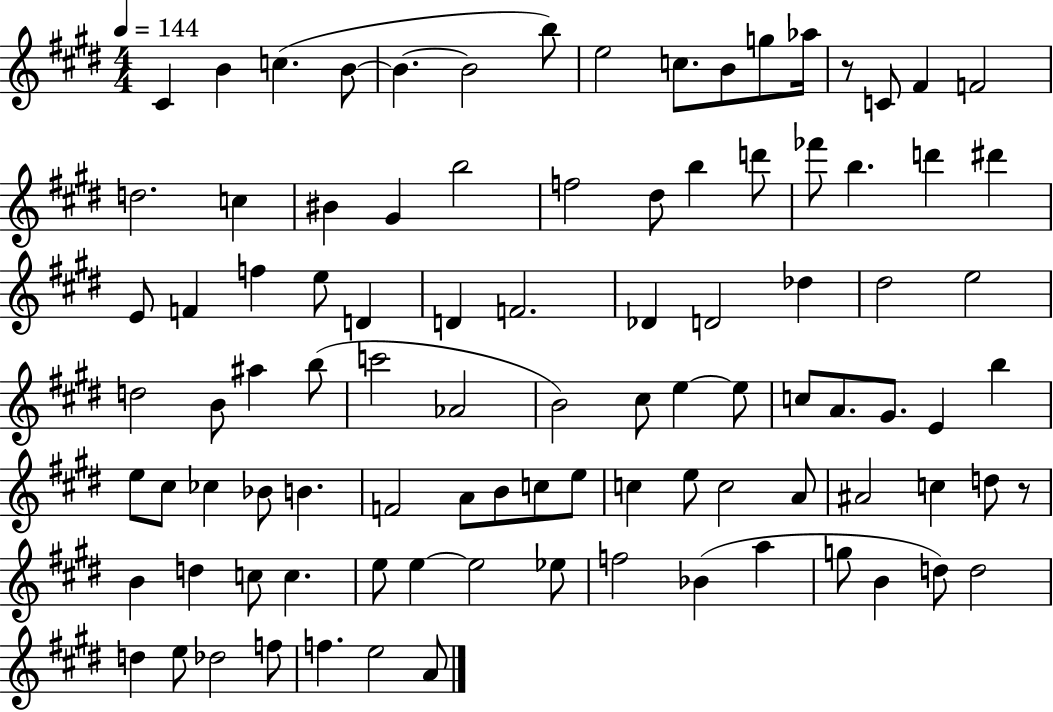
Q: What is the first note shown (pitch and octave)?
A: C#4